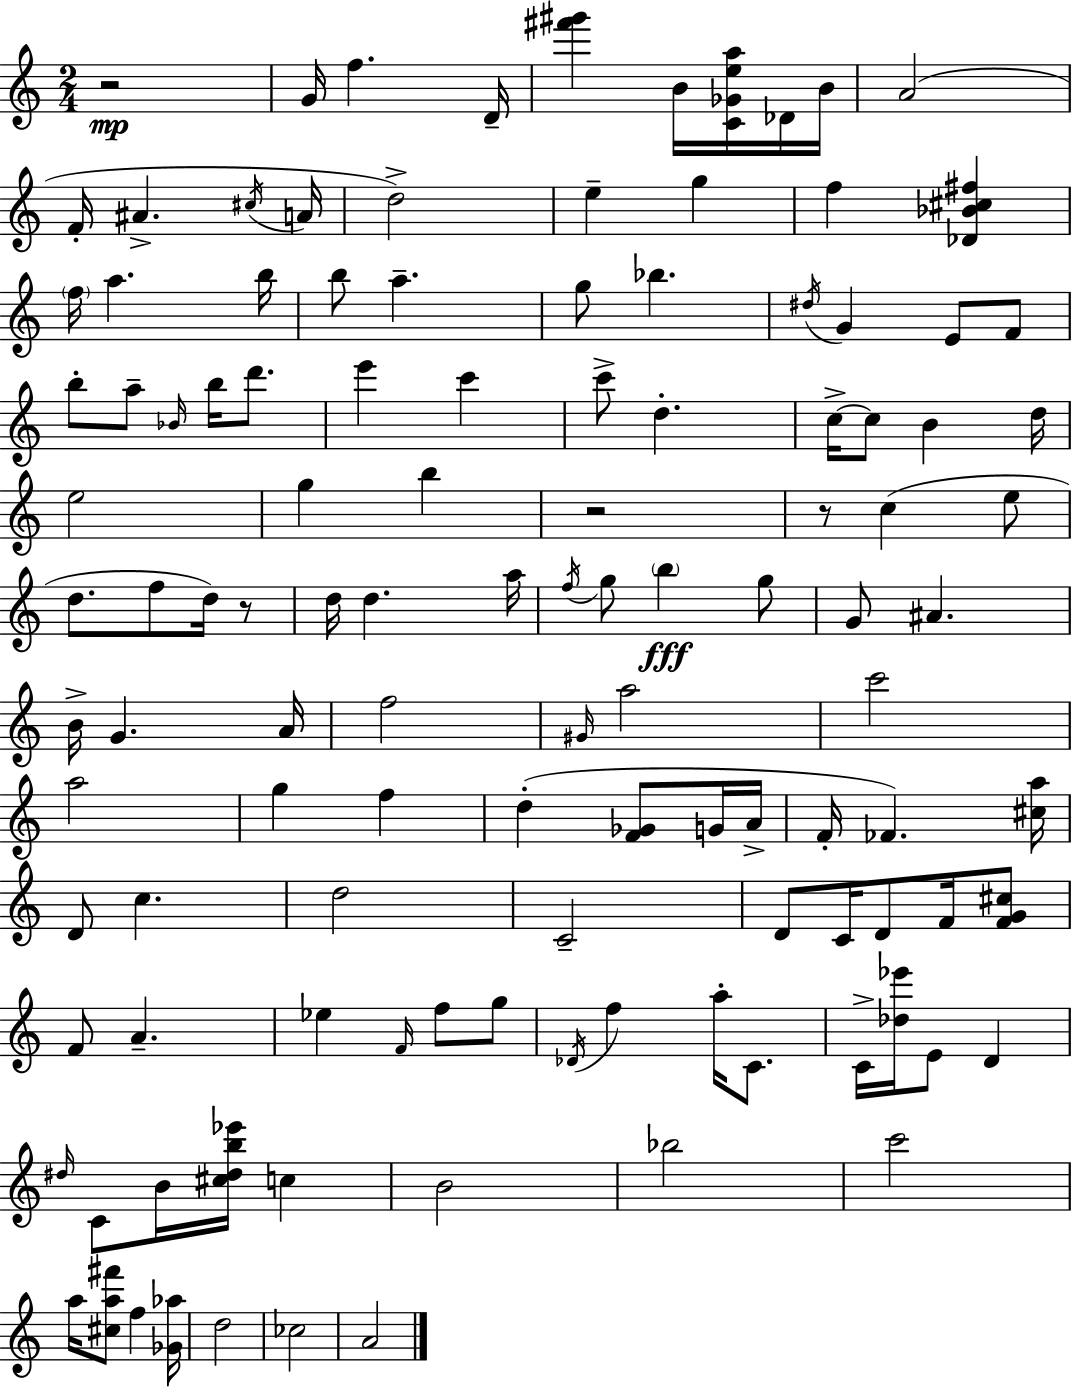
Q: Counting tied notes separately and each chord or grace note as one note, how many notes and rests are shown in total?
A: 118